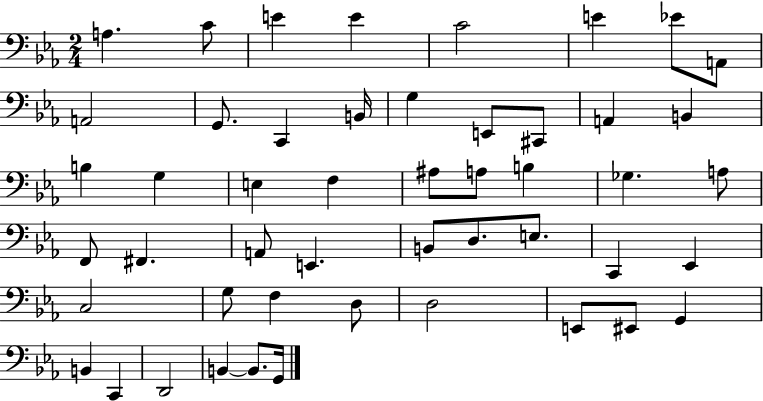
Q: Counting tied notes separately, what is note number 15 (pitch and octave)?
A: C#2